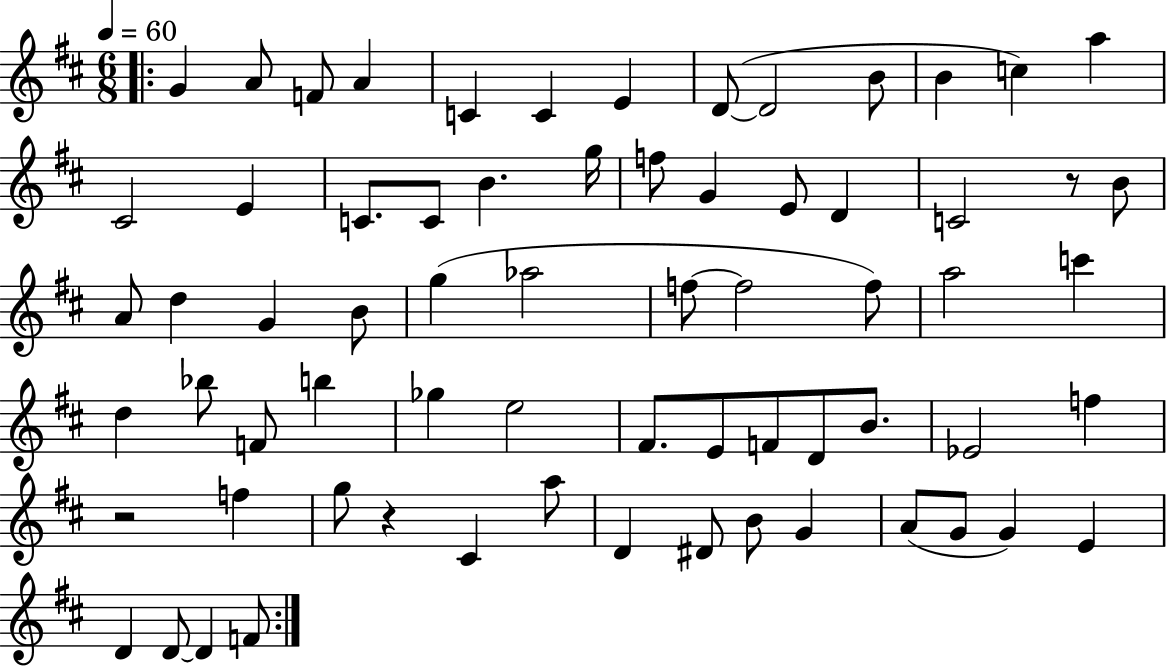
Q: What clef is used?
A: treble